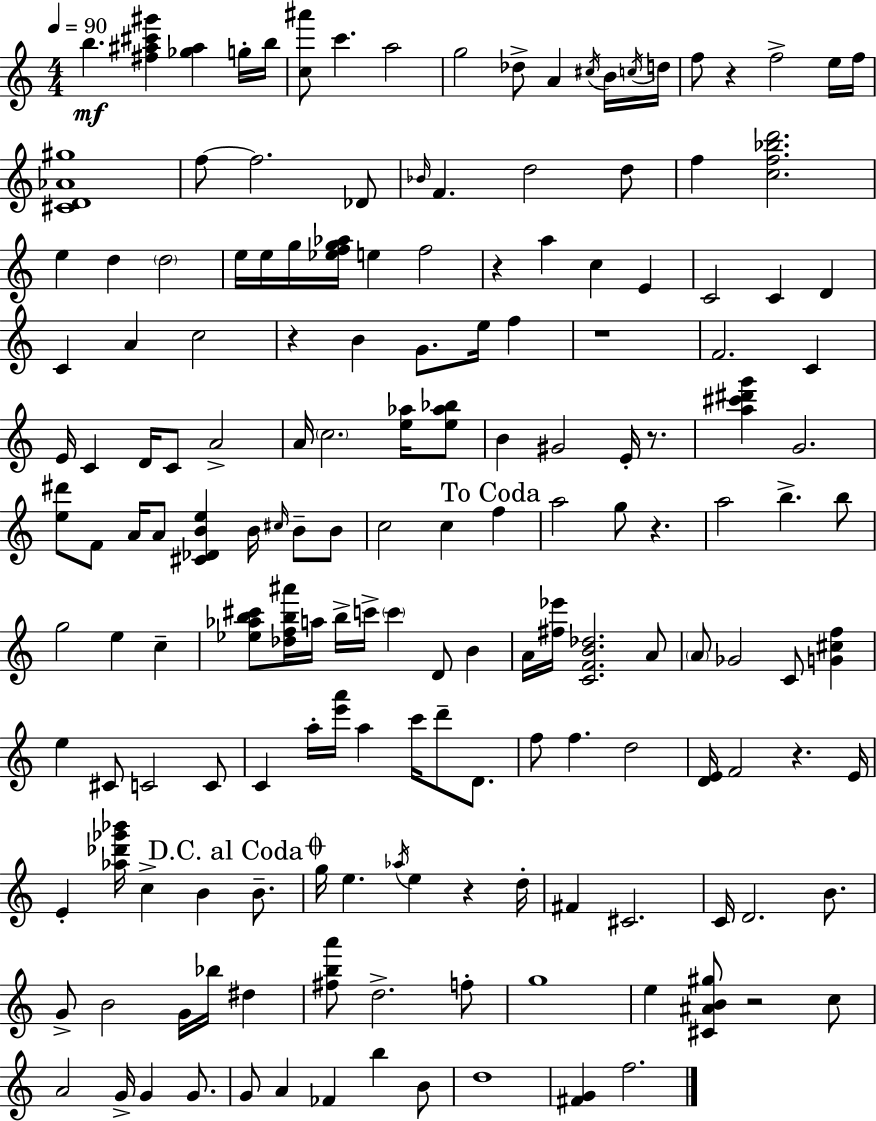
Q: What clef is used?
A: treble